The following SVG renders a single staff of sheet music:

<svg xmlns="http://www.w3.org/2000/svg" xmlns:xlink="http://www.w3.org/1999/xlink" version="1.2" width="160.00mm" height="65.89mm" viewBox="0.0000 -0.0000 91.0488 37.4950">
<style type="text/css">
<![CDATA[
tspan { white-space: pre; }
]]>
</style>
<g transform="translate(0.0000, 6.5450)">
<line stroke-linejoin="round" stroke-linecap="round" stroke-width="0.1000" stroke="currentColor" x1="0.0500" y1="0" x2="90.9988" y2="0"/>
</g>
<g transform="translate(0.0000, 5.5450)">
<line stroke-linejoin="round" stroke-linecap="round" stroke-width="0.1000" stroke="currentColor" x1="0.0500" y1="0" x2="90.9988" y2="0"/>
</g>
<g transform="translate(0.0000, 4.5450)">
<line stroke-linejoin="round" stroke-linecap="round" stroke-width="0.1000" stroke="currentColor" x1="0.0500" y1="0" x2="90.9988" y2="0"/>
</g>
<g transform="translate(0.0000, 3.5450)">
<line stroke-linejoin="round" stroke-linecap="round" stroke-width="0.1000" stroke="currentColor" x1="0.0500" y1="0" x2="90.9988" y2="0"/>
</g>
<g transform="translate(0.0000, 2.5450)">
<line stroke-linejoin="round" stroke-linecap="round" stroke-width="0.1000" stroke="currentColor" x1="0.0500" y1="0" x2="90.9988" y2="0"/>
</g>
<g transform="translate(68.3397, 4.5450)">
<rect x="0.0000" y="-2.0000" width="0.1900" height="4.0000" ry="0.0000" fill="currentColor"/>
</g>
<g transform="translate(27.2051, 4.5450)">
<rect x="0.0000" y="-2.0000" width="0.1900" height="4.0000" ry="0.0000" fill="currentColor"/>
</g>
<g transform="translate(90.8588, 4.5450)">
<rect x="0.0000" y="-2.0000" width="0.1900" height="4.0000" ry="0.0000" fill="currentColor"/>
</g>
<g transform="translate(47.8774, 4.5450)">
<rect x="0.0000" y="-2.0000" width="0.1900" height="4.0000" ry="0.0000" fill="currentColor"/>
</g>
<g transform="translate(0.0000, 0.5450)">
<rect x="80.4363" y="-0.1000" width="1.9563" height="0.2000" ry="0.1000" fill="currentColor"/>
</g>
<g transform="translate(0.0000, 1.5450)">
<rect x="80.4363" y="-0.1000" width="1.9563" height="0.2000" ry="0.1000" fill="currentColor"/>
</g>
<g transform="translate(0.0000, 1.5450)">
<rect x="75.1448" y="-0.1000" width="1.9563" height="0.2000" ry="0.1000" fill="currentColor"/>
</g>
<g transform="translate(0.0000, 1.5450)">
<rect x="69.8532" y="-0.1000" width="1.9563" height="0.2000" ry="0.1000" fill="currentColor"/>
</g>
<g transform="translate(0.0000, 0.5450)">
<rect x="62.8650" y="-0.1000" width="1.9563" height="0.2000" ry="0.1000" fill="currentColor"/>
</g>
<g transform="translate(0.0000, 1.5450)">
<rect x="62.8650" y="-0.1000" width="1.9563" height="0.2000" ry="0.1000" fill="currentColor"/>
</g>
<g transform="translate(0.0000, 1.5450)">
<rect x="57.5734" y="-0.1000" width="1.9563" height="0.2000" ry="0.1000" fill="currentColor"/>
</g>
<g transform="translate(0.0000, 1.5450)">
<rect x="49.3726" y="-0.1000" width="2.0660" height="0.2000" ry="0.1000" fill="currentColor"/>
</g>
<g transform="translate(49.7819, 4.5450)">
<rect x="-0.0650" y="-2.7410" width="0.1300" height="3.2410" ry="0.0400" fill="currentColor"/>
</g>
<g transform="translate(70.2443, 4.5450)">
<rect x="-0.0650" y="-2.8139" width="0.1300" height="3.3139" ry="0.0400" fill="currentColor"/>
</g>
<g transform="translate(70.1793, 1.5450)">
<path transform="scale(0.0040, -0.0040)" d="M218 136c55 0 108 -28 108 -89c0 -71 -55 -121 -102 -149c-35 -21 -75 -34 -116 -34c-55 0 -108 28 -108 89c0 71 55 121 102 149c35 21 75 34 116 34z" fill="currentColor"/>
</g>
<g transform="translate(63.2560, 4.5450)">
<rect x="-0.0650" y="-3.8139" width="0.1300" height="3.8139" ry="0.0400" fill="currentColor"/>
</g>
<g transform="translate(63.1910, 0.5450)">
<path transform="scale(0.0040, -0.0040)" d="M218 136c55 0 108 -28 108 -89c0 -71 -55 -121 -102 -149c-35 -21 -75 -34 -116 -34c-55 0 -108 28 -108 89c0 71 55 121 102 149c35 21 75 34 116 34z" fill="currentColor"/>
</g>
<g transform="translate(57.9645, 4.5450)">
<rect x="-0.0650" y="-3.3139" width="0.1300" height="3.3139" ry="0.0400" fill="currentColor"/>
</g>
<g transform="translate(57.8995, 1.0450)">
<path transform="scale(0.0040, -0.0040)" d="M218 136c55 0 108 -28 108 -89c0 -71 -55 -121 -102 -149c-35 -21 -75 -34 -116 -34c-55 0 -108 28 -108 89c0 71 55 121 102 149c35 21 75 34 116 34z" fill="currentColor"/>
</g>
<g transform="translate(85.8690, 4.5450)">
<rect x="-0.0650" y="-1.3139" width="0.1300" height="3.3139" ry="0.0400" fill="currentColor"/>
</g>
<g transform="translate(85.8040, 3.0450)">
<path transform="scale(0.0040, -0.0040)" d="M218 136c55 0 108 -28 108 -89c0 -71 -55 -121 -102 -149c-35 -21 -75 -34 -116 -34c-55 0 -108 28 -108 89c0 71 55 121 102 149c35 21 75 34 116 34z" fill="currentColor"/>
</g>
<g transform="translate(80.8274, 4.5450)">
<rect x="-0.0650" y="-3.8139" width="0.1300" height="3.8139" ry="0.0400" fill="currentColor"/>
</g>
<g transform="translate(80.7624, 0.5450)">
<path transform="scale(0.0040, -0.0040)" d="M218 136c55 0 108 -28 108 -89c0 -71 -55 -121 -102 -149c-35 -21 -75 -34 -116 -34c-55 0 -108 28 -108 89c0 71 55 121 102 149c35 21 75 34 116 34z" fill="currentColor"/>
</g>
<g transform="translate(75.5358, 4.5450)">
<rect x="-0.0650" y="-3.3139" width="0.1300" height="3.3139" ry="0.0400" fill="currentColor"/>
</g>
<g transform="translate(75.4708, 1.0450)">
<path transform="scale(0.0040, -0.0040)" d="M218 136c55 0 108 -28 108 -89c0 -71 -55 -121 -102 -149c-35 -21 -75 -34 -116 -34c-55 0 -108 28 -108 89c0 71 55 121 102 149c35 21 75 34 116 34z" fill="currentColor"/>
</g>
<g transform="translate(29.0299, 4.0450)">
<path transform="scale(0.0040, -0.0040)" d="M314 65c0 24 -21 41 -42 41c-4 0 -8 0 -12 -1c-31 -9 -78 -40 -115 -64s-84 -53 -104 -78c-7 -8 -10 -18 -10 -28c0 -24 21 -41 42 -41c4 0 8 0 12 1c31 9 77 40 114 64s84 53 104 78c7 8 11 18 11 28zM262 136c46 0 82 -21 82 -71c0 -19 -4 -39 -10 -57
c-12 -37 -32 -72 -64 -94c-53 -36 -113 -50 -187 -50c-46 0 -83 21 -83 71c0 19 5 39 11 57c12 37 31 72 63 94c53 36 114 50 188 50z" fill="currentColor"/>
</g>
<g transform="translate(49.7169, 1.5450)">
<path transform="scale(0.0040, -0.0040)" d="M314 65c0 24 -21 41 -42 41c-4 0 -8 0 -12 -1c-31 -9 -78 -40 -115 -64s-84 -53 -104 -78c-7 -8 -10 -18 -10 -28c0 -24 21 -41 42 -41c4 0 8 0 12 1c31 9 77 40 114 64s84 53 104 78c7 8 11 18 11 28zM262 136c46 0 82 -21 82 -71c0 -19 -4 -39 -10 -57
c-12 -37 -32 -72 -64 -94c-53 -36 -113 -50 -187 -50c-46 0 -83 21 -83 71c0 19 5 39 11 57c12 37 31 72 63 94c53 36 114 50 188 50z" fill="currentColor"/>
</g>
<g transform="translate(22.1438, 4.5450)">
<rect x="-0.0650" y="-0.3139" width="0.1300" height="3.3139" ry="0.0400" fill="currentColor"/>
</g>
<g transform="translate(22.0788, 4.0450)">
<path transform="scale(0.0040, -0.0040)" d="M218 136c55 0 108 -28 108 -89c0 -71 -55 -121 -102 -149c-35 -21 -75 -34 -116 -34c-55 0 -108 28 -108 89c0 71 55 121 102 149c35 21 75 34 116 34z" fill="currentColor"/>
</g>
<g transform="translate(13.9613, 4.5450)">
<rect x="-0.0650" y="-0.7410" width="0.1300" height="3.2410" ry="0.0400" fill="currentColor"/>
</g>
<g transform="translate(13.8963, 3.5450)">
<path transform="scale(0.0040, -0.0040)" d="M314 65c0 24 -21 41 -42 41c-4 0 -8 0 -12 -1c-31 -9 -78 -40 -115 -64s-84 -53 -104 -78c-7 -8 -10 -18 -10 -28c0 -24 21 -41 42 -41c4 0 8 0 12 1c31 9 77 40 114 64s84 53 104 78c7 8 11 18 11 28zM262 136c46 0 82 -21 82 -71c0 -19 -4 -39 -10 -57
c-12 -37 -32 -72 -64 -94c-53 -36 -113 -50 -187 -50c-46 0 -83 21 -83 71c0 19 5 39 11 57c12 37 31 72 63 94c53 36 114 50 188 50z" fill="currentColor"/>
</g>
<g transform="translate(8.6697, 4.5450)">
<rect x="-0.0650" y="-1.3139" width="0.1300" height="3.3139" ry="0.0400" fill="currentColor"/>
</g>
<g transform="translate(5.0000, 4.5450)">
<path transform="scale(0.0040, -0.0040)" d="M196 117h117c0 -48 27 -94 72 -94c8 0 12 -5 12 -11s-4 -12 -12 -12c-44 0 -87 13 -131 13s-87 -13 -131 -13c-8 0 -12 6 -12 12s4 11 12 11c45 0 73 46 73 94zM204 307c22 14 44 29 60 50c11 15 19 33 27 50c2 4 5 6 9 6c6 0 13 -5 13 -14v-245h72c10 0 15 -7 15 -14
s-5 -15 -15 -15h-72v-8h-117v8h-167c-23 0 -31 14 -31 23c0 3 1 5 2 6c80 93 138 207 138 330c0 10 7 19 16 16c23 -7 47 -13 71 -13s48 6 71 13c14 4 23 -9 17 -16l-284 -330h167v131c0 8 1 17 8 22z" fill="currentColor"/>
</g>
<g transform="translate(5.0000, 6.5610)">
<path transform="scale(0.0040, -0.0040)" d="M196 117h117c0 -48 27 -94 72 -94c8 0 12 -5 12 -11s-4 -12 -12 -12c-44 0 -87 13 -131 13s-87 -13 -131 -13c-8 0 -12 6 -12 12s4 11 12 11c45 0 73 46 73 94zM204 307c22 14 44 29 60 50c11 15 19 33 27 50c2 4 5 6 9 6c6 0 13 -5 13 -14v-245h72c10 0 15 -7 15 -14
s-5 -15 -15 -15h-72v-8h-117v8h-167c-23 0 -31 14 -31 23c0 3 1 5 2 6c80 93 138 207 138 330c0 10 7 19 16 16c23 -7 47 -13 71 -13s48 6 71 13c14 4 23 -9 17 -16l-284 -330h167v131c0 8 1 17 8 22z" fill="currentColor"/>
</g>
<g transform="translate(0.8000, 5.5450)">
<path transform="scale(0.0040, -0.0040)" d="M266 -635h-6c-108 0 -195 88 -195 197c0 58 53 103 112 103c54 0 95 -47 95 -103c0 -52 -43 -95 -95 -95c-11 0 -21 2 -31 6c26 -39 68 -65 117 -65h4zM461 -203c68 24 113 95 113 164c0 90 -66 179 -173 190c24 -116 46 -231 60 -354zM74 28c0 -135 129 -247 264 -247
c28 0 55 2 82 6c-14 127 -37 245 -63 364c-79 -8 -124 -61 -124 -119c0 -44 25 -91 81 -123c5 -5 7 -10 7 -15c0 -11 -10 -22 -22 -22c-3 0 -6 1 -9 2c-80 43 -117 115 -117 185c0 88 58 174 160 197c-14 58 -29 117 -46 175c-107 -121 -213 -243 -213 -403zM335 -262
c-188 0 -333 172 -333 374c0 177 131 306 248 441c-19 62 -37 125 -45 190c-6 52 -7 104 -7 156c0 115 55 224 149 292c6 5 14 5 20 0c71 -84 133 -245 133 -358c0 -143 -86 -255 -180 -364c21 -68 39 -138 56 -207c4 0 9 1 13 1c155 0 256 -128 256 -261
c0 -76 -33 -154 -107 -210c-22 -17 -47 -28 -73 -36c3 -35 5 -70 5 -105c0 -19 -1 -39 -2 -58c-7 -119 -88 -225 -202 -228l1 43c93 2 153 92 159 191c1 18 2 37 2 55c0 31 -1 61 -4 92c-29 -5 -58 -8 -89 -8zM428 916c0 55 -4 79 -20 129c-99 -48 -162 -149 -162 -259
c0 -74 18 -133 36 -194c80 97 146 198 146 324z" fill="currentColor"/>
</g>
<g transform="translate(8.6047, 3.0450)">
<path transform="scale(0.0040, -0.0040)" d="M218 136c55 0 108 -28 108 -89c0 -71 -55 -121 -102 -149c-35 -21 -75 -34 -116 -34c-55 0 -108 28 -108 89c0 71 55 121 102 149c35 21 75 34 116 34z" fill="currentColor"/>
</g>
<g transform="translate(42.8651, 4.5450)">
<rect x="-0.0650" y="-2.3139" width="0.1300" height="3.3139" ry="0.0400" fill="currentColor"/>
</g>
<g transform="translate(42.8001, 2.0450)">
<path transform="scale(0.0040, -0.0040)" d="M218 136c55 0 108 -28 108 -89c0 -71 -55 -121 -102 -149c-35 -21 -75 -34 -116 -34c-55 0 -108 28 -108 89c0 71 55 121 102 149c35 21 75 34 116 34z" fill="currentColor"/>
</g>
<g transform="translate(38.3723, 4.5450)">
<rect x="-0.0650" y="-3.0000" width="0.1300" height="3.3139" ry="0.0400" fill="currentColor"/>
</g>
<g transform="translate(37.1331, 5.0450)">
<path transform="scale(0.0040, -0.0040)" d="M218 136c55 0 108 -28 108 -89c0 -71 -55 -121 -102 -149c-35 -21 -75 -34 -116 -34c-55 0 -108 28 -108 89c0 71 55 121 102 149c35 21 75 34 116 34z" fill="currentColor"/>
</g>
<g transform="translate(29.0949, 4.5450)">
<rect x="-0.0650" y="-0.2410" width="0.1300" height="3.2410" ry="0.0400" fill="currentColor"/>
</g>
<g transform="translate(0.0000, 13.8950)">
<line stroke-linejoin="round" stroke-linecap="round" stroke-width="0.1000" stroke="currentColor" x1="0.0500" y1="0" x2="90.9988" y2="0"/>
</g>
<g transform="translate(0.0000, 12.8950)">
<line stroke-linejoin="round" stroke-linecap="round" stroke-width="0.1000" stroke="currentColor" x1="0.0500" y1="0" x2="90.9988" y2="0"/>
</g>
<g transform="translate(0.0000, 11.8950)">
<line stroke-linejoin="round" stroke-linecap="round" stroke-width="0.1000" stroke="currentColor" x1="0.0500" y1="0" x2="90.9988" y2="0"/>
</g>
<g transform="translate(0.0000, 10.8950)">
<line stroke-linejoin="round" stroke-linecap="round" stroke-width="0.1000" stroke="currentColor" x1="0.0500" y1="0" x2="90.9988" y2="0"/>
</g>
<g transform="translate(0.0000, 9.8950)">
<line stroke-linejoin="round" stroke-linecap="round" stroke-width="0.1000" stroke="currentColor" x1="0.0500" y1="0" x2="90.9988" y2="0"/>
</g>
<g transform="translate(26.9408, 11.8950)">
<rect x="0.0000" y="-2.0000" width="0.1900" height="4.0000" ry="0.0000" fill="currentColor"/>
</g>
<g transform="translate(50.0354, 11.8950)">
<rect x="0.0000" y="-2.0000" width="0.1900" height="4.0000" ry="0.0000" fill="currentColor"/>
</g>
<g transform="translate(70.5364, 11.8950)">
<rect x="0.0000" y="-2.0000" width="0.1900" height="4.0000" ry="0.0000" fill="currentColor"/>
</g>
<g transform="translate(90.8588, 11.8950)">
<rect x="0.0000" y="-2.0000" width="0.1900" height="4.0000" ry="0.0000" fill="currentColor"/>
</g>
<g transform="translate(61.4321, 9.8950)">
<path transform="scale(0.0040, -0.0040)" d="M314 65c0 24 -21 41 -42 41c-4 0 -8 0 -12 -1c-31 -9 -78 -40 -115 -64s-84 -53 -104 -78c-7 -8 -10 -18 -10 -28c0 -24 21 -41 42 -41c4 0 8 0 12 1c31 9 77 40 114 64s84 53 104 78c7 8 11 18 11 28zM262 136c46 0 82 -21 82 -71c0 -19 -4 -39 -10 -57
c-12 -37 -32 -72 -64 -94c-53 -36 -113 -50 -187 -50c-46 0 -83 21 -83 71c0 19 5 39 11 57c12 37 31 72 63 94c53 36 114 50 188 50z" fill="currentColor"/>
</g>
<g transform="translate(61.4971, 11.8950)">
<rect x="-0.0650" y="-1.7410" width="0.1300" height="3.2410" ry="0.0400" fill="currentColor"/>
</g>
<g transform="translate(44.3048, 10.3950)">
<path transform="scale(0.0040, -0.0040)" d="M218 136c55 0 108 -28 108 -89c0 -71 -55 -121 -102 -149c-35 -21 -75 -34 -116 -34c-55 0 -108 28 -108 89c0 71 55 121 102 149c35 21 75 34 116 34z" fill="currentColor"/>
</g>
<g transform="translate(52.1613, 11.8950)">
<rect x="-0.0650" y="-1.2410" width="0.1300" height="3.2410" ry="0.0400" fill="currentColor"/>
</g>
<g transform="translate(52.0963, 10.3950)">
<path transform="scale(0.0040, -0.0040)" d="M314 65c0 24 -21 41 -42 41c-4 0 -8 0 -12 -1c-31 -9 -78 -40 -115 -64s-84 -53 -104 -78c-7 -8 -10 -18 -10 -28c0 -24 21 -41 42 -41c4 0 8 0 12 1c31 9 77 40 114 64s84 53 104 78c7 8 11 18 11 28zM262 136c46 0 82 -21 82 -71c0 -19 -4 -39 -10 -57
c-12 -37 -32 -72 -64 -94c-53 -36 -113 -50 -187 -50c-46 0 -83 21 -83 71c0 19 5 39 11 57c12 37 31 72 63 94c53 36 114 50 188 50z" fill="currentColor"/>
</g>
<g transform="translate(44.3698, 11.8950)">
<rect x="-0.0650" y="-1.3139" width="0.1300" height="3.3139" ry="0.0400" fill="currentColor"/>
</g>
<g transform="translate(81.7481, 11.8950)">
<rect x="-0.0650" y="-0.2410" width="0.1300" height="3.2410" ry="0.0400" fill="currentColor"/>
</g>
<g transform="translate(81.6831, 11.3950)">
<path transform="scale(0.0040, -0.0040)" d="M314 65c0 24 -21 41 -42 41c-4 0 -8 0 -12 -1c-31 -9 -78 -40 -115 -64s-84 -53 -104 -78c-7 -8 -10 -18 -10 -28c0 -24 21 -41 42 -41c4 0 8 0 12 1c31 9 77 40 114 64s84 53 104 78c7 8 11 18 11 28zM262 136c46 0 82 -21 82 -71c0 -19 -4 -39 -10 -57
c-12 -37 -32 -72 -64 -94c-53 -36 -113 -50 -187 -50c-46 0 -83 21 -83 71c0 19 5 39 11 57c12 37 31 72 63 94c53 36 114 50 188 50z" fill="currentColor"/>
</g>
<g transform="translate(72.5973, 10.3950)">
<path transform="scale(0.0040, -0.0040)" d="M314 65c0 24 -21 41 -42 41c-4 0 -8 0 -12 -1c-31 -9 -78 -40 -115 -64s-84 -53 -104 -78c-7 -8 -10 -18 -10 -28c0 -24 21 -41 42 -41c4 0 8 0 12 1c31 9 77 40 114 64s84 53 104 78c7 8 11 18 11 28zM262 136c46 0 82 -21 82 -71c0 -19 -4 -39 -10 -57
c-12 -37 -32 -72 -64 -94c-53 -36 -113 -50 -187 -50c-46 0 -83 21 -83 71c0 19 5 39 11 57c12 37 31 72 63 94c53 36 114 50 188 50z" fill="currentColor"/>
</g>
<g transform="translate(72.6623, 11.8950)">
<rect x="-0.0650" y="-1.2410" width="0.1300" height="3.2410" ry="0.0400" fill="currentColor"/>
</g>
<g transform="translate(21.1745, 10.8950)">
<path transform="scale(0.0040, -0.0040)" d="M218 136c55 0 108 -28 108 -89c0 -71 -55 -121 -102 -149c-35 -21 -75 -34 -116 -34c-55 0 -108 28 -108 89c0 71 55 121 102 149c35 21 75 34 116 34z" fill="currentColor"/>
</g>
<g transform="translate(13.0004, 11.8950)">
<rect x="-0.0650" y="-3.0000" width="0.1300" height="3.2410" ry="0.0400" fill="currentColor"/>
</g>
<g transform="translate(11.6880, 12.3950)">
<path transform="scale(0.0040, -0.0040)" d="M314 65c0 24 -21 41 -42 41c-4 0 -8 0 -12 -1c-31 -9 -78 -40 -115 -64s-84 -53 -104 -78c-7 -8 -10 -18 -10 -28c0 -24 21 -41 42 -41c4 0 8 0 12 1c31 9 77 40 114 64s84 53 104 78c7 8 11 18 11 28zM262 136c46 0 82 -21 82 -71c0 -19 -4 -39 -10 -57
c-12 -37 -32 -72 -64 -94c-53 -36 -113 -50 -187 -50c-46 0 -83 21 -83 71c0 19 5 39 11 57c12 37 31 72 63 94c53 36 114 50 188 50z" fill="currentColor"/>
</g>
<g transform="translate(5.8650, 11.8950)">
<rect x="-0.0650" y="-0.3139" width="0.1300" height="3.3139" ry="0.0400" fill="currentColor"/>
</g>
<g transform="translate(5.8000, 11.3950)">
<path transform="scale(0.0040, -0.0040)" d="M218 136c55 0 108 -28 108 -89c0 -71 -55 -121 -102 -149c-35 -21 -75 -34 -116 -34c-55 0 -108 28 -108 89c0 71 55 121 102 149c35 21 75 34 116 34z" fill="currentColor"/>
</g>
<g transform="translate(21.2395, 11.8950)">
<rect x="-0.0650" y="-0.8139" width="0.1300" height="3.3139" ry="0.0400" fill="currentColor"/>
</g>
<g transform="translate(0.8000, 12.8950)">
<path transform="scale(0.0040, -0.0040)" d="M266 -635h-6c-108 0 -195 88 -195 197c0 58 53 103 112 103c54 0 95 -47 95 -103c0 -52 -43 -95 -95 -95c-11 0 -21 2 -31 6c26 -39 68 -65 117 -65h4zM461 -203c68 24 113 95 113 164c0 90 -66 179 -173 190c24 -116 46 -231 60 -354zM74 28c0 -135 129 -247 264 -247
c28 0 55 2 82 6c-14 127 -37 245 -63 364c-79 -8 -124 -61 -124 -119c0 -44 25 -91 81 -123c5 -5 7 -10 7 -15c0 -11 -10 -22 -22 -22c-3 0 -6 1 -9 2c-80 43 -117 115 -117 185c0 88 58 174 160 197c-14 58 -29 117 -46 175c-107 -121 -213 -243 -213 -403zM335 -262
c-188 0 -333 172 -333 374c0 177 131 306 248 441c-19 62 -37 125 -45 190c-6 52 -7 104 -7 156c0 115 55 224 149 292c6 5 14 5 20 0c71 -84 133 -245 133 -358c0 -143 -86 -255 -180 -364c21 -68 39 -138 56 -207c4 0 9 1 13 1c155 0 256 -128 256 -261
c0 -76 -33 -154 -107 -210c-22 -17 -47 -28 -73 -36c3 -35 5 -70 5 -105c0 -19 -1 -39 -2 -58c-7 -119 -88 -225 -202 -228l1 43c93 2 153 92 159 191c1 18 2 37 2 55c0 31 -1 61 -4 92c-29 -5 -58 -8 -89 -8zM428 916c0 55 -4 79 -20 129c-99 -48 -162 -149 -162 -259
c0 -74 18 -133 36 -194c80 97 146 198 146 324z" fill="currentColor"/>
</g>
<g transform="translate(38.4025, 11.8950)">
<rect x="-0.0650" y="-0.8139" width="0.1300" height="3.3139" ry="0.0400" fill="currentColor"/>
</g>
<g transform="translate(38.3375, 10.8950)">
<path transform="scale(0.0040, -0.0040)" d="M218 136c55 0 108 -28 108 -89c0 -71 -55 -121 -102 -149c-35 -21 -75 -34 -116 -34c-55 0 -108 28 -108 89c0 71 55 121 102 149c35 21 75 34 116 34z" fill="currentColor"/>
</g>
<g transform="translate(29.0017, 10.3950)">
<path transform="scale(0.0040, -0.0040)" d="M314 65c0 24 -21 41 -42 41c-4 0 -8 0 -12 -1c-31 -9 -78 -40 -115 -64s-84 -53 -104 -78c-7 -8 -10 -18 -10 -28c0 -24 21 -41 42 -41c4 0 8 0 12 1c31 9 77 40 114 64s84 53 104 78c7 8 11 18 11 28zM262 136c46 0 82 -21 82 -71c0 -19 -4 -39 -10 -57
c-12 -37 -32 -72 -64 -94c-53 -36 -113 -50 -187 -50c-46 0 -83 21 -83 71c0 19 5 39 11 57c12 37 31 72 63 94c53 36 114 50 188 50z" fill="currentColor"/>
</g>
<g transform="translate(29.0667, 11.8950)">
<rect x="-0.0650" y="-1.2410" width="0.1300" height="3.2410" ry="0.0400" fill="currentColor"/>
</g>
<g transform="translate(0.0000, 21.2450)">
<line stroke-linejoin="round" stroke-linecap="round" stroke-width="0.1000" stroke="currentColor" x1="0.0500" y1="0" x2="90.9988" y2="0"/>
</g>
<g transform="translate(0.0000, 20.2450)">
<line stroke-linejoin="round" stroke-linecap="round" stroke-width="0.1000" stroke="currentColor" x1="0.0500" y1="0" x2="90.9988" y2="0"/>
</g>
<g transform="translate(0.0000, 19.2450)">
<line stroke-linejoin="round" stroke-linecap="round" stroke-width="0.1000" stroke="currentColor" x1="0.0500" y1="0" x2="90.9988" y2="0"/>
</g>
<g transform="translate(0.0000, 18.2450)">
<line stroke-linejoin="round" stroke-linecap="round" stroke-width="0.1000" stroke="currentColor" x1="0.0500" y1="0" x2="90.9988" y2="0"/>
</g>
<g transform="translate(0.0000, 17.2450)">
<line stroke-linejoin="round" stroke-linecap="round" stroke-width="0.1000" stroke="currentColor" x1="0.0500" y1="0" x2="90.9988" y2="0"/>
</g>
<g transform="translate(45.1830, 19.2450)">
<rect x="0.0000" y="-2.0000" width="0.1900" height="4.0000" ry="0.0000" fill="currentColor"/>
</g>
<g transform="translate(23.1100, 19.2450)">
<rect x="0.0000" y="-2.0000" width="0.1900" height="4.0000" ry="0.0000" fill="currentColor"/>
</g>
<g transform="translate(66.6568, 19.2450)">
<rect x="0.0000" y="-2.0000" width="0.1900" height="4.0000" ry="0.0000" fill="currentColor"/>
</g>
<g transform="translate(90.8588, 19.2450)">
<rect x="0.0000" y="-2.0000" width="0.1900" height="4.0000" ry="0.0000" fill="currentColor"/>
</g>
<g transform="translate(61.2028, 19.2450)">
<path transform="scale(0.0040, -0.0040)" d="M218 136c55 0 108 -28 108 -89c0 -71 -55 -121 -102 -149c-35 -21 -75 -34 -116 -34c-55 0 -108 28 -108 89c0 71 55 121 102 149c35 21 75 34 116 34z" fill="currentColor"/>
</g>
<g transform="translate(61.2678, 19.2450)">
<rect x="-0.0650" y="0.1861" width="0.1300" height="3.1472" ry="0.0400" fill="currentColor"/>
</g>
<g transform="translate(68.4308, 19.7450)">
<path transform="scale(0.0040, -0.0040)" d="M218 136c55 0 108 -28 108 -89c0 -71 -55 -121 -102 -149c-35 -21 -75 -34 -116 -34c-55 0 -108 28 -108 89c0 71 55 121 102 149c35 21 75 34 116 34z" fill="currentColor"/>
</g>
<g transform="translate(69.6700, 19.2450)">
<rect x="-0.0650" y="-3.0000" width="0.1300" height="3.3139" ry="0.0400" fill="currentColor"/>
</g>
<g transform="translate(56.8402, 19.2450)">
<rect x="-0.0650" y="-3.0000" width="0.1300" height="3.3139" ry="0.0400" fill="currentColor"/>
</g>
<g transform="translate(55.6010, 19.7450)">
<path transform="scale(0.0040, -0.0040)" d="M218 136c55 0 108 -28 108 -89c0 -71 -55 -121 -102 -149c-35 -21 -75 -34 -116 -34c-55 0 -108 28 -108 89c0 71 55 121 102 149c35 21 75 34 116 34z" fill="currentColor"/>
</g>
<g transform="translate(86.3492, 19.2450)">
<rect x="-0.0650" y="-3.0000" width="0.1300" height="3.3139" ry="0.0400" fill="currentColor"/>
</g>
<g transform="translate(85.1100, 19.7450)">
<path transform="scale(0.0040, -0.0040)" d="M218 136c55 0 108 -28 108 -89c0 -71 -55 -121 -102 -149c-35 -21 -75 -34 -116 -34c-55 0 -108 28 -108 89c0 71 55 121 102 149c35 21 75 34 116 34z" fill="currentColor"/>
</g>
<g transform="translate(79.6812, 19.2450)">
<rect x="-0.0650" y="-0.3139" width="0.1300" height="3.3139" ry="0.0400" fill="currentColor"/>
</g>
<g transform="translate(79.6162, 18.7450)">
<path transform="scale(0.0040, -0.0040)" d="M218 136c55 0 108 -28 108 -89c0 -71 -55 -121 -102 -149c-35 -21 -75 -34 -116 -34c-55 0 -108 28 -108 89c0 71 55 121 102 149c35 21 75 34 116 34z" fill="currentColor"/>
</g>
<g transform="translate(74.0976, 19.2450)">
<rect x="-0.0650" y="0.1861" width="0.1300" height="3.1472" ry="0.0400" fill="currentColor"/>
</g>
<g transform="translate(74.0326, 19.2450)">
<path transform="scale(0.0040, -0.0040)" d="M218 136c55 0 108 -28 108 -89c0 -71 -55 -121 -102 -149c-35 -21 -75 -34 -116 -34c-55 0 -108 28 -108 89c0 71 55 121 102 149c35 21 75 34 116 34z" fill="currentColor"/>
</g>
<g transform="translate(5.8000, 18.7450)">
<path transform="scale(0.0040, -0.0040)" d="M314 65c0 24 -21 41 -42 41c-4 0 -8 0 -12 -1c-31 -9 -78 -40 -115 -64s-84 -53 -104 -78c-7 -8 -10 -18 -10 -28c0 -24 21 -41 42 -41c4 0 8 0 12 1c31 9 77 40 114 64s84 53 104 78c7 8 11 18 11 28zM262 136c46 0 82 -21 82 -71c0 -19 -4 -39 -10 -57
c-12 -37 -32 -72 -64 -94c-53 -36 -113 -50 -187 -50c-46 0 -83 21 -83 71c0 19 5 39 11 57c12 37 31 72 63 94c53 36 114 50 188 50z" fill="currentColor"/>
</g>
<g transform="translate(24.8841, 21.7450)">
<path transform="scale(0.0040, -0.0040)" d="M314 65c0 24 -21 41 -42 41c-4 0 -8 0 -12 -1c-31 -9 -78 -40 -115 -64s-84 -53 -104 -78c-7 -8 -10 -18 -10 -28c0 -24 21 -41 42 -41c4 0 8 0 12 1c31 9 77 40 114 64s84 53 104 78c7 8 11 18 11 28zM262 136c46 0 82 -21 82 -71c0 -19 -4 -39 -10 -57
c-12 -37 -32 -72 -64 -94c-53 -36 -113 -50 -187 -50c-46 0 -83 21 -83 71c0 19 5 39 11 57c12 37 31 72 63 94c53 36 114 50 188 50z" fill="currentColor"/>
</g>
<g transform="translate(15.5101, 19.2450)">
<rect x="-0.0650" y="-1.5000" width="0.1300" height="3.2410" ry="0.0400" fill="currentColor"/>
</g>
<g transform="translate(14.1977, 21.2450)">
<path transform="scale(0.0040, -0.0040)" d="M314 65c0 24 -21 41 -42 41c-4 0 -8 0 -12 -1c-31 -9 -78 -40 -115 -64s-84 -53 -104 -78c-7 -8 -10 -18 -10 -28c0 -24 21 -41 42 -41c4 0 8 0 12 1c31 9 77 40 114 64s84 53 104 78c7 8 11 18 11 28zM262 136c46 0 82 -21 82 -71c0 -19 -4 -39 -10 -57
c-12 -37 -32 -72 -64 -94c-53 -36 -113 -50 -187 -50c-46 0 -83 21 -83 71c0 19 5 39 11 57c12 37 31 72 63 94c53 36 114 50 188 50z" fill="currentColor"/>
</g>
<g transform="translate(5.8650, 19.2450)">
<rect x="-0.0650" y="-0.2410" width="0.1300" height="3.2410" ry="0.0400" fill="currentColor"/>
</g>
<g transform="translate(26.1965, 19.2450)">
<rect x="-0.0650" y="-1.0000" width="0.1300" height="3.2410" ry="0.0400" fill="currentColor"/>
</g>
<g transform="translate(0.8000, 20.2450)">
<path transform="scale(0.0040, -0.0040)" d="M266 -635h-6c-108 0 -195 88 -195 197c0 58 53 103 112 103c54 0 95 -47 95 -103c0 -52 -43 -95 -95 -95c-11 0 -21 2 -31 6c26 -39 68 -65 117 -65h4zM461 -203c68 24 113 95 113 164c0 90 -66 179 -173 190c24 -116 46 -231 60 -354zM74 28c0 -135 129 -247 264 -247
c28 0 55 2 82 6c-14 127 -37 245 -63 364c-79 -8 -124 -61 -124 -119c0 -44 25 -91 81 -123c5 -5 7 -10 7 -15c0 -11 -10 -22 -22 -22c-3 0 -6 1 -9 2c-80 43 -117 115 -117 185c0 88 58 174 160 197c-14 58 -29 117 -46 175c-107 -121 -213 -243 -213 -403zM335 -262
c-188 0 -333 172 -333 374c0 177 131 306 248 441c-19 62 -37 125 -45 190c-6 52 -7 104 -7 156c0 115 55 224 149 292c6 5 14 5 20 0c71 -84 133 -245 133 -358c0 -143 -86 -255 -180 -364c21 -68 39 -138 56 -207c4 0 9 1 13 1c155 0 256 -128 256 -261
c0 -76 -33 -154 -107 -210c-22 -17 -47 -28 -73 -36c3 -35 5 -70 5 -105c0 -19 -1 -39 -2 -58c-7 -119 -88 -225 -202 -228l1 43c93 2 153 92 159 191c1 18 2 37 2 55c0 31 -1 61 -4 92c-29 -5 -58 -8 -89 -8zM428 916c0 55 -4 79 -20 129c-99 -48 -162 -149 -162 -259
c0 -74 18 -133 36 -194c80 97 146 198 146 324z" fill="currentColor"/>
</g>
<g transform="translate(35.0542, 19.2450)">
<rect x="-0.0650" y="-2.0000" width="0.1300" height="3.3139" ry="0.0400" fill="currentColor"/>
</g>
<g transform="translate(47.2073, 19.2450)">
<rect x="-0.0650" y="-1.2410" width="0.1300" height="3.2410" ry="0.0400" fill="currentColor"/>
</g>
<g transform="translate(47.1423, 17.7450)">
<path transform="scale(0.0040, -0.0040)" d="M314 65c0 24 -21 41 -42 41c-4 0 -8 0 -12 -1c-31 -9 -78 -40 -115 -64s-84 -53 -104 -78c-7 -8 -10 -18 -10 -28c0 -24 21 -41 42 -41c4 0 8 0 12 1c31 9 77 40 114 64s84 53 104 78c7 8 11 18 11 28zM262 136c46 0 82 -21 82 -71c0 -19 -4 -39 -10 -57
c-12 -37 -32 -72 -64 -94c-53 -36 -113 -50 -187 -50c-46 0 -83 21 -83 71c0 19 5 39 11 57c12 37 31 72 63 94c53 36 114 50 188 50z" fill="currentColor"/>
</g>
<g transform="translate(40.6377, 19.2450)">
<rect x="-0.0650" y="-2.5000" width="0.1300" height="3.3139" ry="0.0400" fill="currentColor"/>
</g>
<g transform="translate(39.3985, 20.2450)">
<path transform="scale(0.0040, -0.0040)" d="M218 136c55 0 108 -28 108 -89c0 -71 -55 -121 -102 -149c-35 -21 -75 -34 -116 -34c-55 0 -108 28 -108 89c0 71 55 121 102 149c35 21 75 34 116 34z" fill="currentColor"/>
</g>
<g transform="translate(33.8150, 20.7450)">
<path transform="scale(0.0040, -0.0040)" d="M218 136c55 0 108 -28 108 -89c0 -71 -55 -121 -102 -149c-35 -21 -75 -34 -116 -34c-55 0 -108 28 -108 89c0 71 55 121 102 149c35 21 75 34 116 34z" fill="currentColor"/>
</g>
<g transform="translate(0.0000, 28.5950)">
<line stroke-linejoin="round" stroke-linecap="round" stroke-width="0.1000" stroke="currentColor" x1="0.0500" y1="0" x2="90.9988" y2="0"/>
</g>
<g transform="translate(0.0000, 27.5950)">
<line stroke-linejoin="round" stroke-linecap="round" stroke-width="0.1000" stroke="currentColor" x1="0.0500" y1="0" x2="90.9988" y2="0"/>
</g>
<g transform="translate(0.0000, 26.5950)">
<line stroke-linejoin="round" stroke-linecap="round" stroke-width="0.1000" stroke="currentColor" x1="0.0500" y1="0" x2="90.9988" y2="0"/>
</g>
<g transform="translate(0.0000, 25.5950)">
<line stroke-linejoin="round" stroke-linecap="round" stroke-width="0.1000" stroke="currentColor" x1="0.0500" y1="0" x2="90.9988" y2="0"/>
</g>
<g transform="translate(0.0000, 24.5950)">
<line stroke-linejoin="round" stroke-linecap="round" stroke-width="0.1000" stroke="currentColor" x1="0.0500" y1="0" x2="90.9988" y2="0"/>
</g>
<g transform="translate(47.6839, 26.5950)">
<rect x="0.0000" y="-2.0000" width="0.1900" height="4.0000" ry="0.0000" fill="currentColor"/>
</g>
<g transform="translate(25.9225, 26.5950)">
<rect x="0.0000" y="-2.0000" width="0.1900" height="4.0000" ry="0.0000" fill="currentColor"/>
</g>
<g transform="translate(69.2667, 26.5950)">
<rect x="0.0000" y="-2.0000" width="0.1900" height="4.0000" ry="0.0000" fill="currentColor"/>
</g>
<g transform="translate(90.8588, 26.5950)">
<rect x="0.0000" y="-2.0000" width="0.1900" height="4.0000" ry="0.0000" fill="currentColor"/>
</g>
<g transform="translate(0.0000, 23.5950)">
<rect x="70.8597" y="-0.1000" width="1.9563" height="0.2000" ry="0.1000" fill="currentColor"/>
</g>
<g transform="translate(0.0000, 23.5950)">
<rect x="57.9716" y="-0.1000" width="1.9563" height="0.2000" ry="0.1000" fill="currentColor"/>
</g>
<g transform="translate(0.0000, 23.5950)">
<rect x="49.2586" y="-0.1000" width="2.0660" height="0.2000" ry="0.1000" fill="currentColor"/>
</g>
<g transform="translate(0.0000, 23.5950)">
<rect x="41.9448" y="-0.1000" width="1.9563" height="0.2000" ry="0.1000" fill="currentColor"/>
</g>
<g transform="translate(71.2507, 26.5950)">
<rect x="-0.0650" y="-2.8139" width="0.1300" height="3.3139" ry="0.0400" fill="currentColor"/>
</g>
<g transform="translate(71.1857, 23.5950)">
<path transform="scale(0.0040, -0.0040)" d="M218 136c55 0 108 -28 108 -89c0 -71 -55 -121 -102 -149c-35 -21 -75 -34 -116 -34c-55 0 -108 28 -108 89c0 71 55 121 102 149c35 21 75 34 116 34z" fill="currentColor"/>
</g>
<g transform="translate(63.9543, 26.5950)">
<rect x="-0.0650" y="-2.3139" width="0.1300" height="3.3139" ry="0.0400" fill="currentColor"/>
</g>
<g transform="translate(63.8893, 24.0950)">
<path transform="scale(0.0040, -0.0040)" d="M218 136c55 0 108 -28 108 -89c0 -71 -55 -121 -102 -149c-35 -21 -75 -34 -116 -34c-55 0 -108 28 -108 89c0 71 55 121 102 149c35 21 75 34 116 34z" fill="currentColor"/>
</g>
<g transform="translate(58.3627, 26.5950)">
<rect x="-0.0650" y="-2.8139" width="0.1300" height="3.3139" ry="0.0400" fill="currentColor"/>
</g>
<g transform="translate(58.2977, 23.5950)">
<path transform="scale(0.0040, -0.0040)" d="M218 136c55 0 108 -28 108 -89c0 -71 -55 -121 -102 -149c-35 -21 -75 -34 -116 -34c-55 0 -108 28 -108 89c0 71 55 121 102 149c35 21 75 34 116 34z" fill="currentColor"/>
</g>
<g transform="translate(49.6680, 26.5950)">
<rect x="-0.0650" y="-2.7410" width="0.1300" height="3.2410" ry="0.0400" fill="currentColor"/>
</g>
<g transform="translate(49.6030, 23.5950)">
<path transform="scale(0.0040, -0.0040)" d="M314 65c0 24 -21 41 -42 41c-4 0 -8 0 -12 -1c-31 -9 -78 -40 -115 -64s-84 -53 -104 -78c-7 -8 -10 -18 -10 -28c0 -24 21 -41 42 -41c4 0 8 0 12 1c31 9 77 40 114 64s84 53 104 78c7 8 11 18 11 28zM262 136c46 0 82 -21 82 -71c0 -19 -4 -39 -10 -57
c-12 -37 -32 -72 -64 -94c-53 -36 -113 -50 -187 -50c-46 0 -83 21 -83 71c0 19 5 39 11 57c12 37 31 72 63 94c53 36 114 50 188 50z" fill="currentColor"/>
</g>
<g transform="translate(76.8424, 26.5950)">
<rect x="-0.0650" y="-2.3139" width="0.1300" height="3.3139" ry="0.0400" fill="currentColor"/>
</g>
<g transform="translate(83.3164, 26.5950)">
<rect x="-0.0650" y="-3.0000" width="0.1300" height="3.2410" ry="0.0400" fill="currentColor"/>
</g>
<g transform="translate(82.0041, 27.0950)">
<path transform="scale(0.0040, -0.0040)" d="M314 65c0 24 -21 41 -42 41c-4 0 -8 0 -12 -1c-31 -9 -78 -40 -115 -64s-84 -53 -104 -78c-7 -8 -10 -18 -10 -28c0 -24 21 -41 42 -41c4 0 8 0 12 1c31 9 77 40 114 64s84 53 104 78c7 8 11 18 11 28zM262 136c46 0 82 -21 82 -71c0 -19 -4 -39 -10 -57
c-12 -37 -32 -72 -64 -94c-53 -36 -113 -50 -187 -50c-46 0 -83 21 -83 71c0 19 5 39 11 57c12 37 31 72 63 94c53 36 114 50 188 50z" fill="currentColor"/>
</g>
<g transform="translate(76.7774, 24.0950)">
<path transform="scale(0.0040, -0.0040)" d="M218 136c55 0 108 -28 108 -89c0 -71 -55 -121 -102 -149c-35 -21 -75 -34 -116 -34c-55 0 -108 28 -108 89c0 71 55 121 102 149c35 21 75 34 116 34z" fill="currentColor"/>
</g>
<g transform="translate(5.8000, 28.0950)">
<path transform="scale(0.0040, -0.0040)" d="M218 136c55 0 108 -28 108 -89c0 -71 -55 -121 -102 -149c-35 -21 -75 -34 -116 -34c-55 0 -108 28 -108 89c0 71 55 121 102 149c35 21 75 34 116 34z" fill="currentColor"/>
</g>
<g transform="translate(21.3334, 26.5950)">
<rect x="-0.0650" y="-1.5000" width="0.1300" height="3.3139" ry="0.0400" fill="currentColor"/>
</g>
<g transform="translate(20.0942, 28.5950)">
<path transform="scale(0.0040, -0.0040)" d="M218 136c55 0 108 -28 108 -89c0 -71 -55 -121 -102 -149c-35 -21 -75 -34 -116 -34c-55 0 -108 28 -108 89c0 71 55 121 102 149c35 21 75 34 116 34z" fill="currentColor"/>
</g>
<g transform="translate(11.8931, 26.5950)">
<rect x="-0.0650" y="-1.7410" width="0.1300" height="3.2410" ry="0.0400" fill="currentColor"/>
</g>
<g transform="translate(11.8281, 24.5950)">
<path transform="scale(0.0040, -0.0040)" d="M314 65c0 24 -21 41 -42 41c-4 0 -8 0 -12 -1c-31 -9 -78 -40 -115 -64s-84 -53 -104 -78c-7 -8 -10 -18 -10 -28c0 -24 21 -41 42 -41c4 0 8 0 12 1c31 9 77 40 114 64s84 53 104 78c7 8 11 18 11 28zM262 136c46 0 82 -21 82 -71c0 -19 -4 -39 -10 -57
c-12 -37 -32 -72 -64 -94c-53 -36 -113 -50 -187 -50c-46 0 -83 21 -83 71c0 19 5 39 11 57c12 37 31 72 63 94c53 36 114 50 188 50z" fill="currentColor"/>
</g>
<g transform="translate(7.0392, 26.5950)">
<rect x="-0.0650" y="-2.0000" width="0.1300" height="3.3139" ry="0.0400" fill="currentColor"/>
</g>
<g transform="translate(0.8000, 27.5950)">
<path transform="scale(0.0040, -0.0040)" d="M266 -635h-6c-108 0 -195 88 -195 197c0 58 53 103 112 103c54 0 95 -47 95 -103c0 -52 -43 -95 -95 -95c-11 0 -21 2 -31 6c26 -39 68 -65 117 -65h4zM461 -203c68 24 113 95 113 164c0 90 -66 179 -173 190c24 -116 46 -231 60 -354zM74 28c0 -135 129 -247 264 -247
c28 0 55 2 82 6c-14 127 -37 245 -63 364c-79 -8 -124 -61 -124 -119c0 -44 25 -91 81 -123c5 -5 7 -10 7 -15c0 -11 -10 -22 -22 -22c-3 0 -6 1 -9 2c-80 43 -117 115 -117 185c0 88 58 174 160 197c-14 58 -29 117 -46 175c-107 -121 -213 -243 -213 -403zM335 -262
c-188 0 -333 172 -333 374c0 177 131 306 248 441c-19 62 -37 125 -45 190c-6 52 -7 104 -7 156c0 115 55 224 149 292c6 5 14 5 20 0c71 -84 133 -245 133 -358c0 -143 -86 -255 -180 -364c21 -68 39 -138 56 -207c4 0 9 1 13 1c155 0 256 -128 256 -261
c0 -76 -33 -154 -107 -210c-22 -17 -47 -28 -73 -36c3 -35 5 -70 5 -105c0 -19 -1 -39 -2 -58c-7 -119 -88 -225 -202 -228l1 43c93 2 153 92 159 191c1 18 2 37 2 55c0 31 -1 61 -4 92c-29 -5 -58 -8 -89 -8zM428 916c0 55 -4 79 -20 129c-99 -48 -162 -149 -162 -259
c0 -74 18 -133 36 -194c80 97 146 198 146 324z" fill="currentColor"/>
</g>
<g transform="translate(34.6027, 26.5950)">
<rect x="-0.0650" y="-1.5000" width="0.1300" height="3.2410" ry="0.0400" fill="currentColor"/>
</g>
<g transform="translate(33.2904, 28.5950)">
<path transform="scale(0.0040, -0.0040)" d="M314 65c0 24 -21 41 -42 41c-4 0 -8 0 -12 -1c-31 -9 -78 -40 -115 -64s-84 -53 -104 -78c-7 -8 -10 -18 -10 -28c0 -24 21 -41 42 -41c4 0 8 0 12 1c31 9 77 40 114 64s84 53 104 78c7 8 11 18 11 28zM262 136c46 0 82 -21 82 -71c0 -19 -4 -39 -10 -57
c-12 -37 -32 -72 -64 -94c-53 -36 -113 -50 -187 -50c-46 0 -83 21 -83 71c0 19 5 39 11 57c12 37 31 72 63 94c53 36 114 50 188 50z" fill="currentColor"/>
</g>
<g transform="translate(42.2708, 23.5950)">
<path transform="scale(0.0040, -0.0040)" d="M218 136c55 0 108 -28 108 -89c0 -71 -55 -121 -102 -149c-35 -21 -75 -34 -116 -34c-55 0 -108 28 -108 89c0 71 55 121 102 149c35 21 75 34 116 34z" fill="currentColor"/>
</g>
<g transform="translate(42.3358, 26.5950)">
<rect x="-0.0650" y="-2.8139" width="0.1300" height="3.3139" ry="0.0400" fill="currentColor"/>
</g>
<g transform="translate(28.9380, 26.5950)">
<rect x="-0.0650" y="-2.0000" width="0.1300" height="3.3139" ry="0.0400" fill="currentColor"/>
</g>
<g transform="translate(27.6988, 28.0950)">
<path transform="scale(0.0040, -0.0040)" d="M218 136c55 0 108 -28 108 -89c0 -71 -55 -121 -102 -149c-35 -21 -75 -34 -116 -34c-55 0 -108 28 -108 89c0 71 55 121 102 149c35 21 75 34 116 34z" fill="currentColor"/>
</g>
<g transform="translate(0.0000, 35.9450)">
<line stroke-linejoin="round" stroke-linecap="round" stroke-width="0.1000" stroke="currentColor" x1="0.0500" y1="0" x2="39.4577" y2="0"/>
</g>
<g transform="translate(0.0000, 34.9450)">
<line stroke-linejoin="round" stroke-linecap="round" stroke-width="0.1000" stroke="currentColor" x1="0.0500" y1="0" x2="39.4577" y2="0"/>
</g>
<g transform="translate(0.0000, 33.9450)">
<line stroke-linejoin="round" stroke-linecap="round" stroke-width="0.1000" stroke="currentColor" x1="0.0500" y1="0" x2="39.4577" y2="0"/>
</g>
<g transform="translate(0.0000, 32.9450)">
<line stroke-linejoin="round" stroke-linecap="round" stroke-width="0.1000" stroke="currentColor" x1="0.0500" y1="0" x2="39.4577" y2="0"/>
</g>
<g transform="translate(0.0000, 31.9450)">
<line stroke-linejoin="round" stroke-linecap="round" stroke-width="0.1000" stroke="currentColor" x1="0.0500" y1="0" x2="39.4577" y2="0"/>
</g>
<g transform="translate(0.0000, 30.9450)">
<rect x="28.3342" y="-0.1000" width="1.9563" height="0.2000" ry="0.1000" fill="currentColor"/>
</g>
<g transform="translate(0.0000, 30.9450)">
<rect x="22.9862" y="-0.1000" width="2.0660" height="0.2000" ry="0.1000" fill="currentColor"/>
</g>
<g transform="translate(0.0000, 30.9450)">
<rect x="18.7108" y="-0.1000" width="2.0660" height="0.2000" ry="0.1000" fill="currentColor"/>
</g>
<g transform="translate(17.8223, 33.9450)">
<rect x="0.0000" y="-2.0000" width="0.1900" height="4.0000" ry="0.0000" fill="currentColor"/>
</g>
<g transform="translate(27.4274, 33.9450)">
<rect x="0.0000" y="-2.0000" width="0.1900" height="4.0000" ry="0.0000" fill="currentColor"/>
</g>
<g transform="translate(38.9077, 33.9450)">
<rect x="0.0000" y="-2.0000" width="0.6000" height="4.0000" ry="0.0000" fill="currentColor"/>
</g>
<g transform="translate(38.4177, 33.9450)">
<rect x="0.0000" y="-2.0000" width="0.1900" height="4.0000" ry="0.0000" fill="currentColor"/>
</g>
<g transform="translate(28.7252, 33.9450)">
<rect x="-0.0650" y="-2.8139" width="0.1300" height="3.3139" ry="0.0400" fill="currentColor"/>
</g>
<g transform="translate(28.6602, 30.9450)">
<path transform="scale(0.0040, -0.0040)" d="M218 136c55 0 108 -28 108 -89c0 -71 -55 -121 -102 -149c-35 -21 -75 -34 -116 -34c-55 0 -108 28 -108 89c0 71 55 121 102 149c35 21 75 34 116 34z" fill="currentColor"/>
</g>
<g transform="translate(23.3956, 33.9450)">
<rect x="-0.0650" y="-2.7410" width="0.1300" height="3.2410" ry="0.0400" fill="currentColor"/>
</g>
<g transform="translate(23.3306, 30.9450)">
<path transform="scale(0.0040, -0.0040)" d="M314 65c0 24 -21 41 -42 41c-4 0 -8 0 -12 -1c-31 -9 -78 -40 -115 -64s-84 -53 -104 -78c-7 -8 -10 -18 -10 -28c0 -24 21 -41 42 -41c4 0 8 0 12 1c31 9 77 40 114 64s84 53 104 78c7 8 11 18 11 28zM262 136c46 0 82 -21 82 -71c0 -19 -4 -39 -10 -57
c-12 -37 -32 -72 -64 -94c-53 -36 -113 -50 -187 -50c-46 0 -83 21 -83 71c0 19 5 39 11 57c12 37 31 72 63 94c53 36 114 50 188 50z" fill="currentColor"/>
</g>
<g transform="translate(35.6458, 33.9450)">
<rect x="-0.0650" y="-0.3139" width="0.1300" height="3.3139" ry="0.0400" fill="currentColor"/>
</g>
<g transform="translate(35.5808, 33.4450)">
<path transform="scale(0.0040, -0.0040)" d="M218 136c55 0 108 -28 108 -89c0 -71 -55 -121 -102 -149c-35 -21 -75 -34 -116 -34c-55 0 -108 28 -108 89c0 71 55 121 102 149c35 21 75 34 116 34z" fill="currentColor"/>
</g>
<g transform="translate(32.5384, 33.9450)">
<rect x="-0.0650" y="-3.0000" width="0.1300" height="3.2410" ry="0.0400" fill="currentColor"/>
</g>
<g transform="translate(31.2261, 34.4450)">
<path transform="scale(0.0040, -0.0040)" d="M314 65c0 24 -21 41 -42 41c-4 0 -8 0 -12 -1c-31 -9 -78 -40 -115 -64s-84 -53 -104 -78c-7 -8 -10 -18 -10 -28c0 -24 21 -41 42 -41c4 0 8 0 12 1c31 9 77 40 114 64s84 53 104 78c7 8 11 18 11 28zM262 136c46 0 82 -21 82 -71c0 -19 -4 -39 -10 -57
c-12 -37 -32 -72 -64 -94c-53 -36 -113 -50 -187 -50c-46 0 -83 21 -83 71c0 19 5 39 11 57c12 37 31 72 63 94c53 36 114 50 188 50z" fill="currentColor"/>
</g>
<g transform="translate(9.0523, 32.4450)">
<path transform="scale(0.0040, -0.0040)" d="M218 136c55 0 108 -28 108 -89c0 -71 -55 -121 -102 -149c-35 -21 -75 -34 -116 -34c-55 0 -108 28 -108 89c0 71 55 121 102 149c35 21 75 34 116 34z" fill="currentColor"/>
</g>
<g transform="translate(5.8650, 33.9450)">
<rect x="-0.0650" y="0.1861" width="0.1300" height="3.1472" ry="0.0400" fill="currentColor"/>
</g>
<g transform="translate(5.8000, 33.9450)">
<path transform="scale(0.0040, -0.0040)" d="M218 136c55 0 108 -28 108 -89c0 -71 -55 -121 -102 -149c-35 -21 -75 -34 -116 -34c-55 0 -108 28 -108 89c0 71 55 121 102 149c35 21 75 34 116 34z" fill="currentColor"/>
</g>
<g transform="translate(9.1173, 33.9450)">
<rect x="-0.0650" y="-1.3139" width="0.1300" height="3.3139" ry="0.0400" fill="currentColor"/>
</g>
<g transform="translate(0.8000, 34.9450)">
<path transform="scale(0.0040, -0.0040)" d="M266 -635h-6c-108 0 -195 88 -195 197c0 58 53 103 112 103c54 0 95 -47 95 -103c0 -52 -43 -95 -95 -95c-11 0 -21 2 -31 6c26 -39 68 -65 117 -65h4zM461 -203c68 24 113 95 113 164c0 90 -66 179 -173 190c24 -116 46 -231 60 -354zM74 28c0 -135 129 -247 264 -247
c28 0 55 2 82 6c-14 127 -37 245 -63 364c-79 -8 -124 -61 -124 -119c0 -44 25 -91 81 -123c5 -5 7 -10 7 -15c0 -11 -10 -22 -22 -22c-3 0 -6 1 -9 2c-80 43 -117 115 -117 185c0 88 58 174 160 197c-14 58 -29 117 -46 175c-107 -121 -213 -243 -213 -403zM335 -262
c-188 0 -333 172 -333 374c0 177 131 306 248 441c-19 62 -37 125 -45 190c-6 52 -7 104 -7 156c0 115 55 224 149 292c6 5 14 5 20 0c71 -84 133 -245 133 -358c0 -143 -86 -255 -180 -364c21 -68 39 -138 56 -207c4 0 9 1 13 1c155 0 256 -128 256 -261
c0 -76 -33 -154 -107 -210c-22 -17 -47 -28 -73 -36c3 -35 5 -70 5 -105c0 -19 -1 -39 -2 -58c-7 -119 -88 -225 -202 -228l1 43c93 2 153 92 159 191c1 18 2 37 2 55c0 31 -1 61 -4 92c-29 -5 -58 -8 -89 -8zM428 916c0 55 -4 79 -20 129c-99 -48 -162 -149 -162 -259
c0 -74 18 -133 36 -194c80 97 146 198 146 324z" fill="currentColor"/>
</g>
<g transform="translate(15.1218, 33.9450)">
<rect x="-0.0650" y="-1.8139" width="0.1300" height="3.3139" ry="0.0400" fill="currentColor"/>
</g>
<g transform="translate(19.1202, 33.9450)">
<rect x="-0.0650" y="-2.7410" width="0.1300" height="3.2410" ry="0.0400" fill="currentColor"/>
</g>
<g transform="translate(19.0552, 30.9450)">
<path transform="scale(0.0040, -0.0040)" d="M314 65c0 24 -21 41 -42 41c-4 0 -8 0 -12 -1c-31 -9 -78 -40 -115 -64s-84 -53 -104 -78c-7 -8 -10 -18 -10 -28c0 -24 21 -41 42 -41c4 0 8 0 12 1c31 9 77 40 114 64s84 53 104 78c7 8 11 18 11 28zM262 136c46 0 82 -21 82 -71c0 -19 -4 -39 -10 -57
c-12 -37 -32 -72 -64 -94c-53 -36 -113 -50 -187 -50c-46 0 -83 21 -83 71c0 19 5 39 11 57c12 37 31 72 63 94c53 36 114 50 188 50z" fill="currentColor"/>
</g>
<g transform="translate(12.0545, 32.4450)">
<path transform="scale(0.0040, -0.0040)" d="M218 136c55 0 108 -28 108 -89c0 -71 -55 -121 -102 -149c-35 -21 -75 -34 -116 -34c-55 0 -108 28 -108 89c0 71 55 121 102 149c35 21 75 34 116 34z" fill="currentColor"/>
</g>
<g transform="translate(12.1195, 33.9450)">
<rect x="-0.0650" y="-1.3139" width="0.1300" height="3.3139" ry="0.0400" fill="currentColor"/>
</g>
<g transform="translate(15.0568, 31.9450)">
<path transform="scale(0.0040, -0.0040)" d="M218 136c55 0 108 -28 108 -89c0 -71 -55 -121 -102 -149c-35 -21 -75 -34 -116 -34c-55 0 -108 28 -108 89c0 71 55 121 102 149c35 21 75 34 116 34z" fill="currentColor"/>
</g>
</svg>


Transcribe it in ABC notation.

X:1
T:
M:4/4
L:1/8
K:C
e2 d4 c2 | c4 A2 g2 | a4 b2 c'2 | a2 b2 c'2 e2 |
c2 A4 d2 | e4 d2 e2 | e4 f4 | e4 c4 |
c4 E4 | D4 F2 G2 | e4 A2 B2 | A2 B2 c2 A2 |
F2 f4 E2 | F2 E4 a2 | a4 a2 g2 | a2 g2 A4 |
B2 e2 e2 f2 | a4 a4 | a2 A4 c2 |]